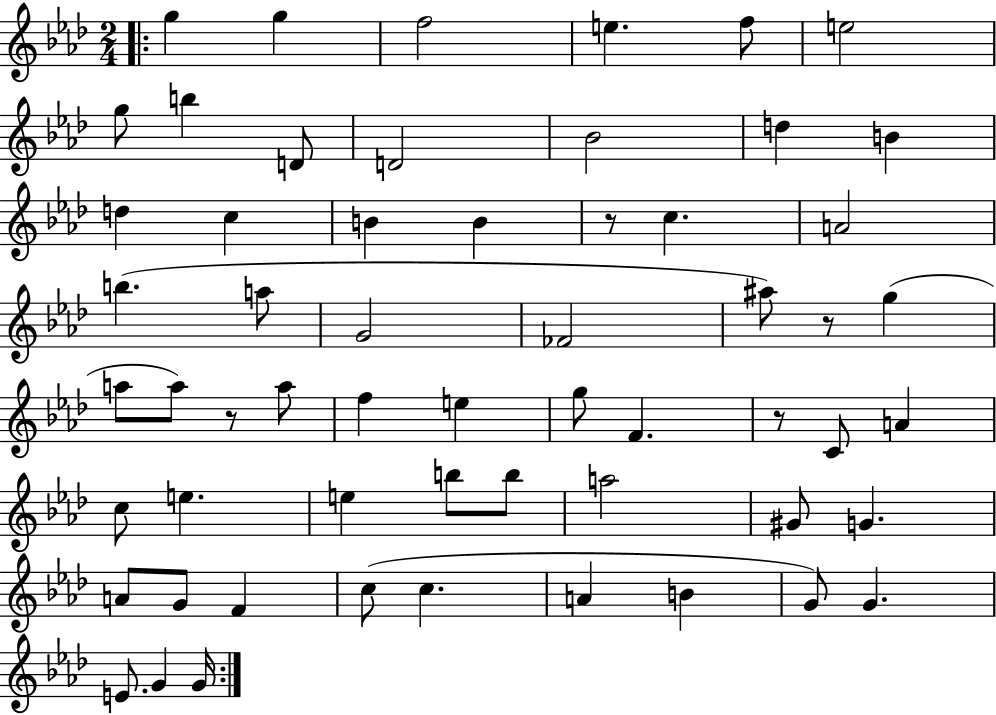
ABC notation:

X:1
T:
M:2/4
L:1/8
K:Ab
|: g2 g2 | f4 | =e3 f | =e4 |
g =b2 =D | =D4 | B4 | =d2 =B2 |
=d2 c2 | =B2 =B2 | z c3 | =A4 |
(=b3 =a | G4 | _F4 | ^a) z (g2 |
=a =a) z =a | f2 =e2 | g F3 | z C =A2 |
c =e3 | =e2 =b =b | =a4 | ^G =G3 |
=A G F2 | (c c3 | =A2 =B2 | G) G3 |
=E3/2 G2 G/2 :|